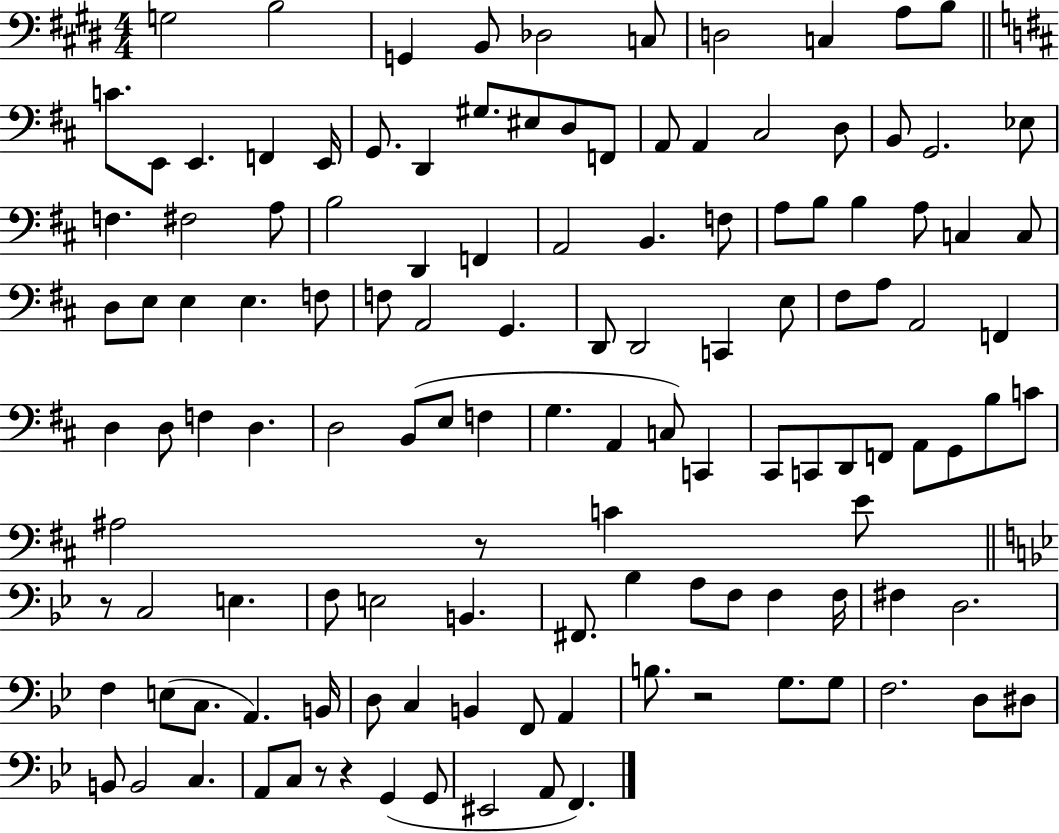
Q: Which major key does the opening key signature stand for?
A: E major